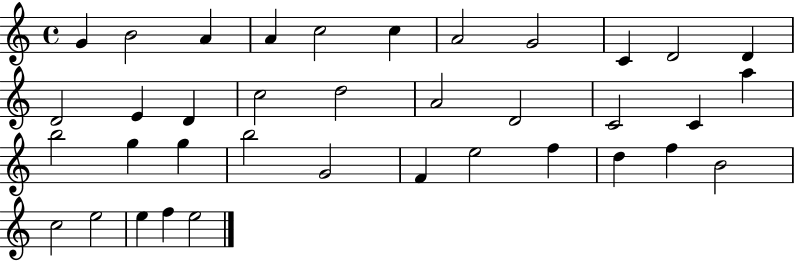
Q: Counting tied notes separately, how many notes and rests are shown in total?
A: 37